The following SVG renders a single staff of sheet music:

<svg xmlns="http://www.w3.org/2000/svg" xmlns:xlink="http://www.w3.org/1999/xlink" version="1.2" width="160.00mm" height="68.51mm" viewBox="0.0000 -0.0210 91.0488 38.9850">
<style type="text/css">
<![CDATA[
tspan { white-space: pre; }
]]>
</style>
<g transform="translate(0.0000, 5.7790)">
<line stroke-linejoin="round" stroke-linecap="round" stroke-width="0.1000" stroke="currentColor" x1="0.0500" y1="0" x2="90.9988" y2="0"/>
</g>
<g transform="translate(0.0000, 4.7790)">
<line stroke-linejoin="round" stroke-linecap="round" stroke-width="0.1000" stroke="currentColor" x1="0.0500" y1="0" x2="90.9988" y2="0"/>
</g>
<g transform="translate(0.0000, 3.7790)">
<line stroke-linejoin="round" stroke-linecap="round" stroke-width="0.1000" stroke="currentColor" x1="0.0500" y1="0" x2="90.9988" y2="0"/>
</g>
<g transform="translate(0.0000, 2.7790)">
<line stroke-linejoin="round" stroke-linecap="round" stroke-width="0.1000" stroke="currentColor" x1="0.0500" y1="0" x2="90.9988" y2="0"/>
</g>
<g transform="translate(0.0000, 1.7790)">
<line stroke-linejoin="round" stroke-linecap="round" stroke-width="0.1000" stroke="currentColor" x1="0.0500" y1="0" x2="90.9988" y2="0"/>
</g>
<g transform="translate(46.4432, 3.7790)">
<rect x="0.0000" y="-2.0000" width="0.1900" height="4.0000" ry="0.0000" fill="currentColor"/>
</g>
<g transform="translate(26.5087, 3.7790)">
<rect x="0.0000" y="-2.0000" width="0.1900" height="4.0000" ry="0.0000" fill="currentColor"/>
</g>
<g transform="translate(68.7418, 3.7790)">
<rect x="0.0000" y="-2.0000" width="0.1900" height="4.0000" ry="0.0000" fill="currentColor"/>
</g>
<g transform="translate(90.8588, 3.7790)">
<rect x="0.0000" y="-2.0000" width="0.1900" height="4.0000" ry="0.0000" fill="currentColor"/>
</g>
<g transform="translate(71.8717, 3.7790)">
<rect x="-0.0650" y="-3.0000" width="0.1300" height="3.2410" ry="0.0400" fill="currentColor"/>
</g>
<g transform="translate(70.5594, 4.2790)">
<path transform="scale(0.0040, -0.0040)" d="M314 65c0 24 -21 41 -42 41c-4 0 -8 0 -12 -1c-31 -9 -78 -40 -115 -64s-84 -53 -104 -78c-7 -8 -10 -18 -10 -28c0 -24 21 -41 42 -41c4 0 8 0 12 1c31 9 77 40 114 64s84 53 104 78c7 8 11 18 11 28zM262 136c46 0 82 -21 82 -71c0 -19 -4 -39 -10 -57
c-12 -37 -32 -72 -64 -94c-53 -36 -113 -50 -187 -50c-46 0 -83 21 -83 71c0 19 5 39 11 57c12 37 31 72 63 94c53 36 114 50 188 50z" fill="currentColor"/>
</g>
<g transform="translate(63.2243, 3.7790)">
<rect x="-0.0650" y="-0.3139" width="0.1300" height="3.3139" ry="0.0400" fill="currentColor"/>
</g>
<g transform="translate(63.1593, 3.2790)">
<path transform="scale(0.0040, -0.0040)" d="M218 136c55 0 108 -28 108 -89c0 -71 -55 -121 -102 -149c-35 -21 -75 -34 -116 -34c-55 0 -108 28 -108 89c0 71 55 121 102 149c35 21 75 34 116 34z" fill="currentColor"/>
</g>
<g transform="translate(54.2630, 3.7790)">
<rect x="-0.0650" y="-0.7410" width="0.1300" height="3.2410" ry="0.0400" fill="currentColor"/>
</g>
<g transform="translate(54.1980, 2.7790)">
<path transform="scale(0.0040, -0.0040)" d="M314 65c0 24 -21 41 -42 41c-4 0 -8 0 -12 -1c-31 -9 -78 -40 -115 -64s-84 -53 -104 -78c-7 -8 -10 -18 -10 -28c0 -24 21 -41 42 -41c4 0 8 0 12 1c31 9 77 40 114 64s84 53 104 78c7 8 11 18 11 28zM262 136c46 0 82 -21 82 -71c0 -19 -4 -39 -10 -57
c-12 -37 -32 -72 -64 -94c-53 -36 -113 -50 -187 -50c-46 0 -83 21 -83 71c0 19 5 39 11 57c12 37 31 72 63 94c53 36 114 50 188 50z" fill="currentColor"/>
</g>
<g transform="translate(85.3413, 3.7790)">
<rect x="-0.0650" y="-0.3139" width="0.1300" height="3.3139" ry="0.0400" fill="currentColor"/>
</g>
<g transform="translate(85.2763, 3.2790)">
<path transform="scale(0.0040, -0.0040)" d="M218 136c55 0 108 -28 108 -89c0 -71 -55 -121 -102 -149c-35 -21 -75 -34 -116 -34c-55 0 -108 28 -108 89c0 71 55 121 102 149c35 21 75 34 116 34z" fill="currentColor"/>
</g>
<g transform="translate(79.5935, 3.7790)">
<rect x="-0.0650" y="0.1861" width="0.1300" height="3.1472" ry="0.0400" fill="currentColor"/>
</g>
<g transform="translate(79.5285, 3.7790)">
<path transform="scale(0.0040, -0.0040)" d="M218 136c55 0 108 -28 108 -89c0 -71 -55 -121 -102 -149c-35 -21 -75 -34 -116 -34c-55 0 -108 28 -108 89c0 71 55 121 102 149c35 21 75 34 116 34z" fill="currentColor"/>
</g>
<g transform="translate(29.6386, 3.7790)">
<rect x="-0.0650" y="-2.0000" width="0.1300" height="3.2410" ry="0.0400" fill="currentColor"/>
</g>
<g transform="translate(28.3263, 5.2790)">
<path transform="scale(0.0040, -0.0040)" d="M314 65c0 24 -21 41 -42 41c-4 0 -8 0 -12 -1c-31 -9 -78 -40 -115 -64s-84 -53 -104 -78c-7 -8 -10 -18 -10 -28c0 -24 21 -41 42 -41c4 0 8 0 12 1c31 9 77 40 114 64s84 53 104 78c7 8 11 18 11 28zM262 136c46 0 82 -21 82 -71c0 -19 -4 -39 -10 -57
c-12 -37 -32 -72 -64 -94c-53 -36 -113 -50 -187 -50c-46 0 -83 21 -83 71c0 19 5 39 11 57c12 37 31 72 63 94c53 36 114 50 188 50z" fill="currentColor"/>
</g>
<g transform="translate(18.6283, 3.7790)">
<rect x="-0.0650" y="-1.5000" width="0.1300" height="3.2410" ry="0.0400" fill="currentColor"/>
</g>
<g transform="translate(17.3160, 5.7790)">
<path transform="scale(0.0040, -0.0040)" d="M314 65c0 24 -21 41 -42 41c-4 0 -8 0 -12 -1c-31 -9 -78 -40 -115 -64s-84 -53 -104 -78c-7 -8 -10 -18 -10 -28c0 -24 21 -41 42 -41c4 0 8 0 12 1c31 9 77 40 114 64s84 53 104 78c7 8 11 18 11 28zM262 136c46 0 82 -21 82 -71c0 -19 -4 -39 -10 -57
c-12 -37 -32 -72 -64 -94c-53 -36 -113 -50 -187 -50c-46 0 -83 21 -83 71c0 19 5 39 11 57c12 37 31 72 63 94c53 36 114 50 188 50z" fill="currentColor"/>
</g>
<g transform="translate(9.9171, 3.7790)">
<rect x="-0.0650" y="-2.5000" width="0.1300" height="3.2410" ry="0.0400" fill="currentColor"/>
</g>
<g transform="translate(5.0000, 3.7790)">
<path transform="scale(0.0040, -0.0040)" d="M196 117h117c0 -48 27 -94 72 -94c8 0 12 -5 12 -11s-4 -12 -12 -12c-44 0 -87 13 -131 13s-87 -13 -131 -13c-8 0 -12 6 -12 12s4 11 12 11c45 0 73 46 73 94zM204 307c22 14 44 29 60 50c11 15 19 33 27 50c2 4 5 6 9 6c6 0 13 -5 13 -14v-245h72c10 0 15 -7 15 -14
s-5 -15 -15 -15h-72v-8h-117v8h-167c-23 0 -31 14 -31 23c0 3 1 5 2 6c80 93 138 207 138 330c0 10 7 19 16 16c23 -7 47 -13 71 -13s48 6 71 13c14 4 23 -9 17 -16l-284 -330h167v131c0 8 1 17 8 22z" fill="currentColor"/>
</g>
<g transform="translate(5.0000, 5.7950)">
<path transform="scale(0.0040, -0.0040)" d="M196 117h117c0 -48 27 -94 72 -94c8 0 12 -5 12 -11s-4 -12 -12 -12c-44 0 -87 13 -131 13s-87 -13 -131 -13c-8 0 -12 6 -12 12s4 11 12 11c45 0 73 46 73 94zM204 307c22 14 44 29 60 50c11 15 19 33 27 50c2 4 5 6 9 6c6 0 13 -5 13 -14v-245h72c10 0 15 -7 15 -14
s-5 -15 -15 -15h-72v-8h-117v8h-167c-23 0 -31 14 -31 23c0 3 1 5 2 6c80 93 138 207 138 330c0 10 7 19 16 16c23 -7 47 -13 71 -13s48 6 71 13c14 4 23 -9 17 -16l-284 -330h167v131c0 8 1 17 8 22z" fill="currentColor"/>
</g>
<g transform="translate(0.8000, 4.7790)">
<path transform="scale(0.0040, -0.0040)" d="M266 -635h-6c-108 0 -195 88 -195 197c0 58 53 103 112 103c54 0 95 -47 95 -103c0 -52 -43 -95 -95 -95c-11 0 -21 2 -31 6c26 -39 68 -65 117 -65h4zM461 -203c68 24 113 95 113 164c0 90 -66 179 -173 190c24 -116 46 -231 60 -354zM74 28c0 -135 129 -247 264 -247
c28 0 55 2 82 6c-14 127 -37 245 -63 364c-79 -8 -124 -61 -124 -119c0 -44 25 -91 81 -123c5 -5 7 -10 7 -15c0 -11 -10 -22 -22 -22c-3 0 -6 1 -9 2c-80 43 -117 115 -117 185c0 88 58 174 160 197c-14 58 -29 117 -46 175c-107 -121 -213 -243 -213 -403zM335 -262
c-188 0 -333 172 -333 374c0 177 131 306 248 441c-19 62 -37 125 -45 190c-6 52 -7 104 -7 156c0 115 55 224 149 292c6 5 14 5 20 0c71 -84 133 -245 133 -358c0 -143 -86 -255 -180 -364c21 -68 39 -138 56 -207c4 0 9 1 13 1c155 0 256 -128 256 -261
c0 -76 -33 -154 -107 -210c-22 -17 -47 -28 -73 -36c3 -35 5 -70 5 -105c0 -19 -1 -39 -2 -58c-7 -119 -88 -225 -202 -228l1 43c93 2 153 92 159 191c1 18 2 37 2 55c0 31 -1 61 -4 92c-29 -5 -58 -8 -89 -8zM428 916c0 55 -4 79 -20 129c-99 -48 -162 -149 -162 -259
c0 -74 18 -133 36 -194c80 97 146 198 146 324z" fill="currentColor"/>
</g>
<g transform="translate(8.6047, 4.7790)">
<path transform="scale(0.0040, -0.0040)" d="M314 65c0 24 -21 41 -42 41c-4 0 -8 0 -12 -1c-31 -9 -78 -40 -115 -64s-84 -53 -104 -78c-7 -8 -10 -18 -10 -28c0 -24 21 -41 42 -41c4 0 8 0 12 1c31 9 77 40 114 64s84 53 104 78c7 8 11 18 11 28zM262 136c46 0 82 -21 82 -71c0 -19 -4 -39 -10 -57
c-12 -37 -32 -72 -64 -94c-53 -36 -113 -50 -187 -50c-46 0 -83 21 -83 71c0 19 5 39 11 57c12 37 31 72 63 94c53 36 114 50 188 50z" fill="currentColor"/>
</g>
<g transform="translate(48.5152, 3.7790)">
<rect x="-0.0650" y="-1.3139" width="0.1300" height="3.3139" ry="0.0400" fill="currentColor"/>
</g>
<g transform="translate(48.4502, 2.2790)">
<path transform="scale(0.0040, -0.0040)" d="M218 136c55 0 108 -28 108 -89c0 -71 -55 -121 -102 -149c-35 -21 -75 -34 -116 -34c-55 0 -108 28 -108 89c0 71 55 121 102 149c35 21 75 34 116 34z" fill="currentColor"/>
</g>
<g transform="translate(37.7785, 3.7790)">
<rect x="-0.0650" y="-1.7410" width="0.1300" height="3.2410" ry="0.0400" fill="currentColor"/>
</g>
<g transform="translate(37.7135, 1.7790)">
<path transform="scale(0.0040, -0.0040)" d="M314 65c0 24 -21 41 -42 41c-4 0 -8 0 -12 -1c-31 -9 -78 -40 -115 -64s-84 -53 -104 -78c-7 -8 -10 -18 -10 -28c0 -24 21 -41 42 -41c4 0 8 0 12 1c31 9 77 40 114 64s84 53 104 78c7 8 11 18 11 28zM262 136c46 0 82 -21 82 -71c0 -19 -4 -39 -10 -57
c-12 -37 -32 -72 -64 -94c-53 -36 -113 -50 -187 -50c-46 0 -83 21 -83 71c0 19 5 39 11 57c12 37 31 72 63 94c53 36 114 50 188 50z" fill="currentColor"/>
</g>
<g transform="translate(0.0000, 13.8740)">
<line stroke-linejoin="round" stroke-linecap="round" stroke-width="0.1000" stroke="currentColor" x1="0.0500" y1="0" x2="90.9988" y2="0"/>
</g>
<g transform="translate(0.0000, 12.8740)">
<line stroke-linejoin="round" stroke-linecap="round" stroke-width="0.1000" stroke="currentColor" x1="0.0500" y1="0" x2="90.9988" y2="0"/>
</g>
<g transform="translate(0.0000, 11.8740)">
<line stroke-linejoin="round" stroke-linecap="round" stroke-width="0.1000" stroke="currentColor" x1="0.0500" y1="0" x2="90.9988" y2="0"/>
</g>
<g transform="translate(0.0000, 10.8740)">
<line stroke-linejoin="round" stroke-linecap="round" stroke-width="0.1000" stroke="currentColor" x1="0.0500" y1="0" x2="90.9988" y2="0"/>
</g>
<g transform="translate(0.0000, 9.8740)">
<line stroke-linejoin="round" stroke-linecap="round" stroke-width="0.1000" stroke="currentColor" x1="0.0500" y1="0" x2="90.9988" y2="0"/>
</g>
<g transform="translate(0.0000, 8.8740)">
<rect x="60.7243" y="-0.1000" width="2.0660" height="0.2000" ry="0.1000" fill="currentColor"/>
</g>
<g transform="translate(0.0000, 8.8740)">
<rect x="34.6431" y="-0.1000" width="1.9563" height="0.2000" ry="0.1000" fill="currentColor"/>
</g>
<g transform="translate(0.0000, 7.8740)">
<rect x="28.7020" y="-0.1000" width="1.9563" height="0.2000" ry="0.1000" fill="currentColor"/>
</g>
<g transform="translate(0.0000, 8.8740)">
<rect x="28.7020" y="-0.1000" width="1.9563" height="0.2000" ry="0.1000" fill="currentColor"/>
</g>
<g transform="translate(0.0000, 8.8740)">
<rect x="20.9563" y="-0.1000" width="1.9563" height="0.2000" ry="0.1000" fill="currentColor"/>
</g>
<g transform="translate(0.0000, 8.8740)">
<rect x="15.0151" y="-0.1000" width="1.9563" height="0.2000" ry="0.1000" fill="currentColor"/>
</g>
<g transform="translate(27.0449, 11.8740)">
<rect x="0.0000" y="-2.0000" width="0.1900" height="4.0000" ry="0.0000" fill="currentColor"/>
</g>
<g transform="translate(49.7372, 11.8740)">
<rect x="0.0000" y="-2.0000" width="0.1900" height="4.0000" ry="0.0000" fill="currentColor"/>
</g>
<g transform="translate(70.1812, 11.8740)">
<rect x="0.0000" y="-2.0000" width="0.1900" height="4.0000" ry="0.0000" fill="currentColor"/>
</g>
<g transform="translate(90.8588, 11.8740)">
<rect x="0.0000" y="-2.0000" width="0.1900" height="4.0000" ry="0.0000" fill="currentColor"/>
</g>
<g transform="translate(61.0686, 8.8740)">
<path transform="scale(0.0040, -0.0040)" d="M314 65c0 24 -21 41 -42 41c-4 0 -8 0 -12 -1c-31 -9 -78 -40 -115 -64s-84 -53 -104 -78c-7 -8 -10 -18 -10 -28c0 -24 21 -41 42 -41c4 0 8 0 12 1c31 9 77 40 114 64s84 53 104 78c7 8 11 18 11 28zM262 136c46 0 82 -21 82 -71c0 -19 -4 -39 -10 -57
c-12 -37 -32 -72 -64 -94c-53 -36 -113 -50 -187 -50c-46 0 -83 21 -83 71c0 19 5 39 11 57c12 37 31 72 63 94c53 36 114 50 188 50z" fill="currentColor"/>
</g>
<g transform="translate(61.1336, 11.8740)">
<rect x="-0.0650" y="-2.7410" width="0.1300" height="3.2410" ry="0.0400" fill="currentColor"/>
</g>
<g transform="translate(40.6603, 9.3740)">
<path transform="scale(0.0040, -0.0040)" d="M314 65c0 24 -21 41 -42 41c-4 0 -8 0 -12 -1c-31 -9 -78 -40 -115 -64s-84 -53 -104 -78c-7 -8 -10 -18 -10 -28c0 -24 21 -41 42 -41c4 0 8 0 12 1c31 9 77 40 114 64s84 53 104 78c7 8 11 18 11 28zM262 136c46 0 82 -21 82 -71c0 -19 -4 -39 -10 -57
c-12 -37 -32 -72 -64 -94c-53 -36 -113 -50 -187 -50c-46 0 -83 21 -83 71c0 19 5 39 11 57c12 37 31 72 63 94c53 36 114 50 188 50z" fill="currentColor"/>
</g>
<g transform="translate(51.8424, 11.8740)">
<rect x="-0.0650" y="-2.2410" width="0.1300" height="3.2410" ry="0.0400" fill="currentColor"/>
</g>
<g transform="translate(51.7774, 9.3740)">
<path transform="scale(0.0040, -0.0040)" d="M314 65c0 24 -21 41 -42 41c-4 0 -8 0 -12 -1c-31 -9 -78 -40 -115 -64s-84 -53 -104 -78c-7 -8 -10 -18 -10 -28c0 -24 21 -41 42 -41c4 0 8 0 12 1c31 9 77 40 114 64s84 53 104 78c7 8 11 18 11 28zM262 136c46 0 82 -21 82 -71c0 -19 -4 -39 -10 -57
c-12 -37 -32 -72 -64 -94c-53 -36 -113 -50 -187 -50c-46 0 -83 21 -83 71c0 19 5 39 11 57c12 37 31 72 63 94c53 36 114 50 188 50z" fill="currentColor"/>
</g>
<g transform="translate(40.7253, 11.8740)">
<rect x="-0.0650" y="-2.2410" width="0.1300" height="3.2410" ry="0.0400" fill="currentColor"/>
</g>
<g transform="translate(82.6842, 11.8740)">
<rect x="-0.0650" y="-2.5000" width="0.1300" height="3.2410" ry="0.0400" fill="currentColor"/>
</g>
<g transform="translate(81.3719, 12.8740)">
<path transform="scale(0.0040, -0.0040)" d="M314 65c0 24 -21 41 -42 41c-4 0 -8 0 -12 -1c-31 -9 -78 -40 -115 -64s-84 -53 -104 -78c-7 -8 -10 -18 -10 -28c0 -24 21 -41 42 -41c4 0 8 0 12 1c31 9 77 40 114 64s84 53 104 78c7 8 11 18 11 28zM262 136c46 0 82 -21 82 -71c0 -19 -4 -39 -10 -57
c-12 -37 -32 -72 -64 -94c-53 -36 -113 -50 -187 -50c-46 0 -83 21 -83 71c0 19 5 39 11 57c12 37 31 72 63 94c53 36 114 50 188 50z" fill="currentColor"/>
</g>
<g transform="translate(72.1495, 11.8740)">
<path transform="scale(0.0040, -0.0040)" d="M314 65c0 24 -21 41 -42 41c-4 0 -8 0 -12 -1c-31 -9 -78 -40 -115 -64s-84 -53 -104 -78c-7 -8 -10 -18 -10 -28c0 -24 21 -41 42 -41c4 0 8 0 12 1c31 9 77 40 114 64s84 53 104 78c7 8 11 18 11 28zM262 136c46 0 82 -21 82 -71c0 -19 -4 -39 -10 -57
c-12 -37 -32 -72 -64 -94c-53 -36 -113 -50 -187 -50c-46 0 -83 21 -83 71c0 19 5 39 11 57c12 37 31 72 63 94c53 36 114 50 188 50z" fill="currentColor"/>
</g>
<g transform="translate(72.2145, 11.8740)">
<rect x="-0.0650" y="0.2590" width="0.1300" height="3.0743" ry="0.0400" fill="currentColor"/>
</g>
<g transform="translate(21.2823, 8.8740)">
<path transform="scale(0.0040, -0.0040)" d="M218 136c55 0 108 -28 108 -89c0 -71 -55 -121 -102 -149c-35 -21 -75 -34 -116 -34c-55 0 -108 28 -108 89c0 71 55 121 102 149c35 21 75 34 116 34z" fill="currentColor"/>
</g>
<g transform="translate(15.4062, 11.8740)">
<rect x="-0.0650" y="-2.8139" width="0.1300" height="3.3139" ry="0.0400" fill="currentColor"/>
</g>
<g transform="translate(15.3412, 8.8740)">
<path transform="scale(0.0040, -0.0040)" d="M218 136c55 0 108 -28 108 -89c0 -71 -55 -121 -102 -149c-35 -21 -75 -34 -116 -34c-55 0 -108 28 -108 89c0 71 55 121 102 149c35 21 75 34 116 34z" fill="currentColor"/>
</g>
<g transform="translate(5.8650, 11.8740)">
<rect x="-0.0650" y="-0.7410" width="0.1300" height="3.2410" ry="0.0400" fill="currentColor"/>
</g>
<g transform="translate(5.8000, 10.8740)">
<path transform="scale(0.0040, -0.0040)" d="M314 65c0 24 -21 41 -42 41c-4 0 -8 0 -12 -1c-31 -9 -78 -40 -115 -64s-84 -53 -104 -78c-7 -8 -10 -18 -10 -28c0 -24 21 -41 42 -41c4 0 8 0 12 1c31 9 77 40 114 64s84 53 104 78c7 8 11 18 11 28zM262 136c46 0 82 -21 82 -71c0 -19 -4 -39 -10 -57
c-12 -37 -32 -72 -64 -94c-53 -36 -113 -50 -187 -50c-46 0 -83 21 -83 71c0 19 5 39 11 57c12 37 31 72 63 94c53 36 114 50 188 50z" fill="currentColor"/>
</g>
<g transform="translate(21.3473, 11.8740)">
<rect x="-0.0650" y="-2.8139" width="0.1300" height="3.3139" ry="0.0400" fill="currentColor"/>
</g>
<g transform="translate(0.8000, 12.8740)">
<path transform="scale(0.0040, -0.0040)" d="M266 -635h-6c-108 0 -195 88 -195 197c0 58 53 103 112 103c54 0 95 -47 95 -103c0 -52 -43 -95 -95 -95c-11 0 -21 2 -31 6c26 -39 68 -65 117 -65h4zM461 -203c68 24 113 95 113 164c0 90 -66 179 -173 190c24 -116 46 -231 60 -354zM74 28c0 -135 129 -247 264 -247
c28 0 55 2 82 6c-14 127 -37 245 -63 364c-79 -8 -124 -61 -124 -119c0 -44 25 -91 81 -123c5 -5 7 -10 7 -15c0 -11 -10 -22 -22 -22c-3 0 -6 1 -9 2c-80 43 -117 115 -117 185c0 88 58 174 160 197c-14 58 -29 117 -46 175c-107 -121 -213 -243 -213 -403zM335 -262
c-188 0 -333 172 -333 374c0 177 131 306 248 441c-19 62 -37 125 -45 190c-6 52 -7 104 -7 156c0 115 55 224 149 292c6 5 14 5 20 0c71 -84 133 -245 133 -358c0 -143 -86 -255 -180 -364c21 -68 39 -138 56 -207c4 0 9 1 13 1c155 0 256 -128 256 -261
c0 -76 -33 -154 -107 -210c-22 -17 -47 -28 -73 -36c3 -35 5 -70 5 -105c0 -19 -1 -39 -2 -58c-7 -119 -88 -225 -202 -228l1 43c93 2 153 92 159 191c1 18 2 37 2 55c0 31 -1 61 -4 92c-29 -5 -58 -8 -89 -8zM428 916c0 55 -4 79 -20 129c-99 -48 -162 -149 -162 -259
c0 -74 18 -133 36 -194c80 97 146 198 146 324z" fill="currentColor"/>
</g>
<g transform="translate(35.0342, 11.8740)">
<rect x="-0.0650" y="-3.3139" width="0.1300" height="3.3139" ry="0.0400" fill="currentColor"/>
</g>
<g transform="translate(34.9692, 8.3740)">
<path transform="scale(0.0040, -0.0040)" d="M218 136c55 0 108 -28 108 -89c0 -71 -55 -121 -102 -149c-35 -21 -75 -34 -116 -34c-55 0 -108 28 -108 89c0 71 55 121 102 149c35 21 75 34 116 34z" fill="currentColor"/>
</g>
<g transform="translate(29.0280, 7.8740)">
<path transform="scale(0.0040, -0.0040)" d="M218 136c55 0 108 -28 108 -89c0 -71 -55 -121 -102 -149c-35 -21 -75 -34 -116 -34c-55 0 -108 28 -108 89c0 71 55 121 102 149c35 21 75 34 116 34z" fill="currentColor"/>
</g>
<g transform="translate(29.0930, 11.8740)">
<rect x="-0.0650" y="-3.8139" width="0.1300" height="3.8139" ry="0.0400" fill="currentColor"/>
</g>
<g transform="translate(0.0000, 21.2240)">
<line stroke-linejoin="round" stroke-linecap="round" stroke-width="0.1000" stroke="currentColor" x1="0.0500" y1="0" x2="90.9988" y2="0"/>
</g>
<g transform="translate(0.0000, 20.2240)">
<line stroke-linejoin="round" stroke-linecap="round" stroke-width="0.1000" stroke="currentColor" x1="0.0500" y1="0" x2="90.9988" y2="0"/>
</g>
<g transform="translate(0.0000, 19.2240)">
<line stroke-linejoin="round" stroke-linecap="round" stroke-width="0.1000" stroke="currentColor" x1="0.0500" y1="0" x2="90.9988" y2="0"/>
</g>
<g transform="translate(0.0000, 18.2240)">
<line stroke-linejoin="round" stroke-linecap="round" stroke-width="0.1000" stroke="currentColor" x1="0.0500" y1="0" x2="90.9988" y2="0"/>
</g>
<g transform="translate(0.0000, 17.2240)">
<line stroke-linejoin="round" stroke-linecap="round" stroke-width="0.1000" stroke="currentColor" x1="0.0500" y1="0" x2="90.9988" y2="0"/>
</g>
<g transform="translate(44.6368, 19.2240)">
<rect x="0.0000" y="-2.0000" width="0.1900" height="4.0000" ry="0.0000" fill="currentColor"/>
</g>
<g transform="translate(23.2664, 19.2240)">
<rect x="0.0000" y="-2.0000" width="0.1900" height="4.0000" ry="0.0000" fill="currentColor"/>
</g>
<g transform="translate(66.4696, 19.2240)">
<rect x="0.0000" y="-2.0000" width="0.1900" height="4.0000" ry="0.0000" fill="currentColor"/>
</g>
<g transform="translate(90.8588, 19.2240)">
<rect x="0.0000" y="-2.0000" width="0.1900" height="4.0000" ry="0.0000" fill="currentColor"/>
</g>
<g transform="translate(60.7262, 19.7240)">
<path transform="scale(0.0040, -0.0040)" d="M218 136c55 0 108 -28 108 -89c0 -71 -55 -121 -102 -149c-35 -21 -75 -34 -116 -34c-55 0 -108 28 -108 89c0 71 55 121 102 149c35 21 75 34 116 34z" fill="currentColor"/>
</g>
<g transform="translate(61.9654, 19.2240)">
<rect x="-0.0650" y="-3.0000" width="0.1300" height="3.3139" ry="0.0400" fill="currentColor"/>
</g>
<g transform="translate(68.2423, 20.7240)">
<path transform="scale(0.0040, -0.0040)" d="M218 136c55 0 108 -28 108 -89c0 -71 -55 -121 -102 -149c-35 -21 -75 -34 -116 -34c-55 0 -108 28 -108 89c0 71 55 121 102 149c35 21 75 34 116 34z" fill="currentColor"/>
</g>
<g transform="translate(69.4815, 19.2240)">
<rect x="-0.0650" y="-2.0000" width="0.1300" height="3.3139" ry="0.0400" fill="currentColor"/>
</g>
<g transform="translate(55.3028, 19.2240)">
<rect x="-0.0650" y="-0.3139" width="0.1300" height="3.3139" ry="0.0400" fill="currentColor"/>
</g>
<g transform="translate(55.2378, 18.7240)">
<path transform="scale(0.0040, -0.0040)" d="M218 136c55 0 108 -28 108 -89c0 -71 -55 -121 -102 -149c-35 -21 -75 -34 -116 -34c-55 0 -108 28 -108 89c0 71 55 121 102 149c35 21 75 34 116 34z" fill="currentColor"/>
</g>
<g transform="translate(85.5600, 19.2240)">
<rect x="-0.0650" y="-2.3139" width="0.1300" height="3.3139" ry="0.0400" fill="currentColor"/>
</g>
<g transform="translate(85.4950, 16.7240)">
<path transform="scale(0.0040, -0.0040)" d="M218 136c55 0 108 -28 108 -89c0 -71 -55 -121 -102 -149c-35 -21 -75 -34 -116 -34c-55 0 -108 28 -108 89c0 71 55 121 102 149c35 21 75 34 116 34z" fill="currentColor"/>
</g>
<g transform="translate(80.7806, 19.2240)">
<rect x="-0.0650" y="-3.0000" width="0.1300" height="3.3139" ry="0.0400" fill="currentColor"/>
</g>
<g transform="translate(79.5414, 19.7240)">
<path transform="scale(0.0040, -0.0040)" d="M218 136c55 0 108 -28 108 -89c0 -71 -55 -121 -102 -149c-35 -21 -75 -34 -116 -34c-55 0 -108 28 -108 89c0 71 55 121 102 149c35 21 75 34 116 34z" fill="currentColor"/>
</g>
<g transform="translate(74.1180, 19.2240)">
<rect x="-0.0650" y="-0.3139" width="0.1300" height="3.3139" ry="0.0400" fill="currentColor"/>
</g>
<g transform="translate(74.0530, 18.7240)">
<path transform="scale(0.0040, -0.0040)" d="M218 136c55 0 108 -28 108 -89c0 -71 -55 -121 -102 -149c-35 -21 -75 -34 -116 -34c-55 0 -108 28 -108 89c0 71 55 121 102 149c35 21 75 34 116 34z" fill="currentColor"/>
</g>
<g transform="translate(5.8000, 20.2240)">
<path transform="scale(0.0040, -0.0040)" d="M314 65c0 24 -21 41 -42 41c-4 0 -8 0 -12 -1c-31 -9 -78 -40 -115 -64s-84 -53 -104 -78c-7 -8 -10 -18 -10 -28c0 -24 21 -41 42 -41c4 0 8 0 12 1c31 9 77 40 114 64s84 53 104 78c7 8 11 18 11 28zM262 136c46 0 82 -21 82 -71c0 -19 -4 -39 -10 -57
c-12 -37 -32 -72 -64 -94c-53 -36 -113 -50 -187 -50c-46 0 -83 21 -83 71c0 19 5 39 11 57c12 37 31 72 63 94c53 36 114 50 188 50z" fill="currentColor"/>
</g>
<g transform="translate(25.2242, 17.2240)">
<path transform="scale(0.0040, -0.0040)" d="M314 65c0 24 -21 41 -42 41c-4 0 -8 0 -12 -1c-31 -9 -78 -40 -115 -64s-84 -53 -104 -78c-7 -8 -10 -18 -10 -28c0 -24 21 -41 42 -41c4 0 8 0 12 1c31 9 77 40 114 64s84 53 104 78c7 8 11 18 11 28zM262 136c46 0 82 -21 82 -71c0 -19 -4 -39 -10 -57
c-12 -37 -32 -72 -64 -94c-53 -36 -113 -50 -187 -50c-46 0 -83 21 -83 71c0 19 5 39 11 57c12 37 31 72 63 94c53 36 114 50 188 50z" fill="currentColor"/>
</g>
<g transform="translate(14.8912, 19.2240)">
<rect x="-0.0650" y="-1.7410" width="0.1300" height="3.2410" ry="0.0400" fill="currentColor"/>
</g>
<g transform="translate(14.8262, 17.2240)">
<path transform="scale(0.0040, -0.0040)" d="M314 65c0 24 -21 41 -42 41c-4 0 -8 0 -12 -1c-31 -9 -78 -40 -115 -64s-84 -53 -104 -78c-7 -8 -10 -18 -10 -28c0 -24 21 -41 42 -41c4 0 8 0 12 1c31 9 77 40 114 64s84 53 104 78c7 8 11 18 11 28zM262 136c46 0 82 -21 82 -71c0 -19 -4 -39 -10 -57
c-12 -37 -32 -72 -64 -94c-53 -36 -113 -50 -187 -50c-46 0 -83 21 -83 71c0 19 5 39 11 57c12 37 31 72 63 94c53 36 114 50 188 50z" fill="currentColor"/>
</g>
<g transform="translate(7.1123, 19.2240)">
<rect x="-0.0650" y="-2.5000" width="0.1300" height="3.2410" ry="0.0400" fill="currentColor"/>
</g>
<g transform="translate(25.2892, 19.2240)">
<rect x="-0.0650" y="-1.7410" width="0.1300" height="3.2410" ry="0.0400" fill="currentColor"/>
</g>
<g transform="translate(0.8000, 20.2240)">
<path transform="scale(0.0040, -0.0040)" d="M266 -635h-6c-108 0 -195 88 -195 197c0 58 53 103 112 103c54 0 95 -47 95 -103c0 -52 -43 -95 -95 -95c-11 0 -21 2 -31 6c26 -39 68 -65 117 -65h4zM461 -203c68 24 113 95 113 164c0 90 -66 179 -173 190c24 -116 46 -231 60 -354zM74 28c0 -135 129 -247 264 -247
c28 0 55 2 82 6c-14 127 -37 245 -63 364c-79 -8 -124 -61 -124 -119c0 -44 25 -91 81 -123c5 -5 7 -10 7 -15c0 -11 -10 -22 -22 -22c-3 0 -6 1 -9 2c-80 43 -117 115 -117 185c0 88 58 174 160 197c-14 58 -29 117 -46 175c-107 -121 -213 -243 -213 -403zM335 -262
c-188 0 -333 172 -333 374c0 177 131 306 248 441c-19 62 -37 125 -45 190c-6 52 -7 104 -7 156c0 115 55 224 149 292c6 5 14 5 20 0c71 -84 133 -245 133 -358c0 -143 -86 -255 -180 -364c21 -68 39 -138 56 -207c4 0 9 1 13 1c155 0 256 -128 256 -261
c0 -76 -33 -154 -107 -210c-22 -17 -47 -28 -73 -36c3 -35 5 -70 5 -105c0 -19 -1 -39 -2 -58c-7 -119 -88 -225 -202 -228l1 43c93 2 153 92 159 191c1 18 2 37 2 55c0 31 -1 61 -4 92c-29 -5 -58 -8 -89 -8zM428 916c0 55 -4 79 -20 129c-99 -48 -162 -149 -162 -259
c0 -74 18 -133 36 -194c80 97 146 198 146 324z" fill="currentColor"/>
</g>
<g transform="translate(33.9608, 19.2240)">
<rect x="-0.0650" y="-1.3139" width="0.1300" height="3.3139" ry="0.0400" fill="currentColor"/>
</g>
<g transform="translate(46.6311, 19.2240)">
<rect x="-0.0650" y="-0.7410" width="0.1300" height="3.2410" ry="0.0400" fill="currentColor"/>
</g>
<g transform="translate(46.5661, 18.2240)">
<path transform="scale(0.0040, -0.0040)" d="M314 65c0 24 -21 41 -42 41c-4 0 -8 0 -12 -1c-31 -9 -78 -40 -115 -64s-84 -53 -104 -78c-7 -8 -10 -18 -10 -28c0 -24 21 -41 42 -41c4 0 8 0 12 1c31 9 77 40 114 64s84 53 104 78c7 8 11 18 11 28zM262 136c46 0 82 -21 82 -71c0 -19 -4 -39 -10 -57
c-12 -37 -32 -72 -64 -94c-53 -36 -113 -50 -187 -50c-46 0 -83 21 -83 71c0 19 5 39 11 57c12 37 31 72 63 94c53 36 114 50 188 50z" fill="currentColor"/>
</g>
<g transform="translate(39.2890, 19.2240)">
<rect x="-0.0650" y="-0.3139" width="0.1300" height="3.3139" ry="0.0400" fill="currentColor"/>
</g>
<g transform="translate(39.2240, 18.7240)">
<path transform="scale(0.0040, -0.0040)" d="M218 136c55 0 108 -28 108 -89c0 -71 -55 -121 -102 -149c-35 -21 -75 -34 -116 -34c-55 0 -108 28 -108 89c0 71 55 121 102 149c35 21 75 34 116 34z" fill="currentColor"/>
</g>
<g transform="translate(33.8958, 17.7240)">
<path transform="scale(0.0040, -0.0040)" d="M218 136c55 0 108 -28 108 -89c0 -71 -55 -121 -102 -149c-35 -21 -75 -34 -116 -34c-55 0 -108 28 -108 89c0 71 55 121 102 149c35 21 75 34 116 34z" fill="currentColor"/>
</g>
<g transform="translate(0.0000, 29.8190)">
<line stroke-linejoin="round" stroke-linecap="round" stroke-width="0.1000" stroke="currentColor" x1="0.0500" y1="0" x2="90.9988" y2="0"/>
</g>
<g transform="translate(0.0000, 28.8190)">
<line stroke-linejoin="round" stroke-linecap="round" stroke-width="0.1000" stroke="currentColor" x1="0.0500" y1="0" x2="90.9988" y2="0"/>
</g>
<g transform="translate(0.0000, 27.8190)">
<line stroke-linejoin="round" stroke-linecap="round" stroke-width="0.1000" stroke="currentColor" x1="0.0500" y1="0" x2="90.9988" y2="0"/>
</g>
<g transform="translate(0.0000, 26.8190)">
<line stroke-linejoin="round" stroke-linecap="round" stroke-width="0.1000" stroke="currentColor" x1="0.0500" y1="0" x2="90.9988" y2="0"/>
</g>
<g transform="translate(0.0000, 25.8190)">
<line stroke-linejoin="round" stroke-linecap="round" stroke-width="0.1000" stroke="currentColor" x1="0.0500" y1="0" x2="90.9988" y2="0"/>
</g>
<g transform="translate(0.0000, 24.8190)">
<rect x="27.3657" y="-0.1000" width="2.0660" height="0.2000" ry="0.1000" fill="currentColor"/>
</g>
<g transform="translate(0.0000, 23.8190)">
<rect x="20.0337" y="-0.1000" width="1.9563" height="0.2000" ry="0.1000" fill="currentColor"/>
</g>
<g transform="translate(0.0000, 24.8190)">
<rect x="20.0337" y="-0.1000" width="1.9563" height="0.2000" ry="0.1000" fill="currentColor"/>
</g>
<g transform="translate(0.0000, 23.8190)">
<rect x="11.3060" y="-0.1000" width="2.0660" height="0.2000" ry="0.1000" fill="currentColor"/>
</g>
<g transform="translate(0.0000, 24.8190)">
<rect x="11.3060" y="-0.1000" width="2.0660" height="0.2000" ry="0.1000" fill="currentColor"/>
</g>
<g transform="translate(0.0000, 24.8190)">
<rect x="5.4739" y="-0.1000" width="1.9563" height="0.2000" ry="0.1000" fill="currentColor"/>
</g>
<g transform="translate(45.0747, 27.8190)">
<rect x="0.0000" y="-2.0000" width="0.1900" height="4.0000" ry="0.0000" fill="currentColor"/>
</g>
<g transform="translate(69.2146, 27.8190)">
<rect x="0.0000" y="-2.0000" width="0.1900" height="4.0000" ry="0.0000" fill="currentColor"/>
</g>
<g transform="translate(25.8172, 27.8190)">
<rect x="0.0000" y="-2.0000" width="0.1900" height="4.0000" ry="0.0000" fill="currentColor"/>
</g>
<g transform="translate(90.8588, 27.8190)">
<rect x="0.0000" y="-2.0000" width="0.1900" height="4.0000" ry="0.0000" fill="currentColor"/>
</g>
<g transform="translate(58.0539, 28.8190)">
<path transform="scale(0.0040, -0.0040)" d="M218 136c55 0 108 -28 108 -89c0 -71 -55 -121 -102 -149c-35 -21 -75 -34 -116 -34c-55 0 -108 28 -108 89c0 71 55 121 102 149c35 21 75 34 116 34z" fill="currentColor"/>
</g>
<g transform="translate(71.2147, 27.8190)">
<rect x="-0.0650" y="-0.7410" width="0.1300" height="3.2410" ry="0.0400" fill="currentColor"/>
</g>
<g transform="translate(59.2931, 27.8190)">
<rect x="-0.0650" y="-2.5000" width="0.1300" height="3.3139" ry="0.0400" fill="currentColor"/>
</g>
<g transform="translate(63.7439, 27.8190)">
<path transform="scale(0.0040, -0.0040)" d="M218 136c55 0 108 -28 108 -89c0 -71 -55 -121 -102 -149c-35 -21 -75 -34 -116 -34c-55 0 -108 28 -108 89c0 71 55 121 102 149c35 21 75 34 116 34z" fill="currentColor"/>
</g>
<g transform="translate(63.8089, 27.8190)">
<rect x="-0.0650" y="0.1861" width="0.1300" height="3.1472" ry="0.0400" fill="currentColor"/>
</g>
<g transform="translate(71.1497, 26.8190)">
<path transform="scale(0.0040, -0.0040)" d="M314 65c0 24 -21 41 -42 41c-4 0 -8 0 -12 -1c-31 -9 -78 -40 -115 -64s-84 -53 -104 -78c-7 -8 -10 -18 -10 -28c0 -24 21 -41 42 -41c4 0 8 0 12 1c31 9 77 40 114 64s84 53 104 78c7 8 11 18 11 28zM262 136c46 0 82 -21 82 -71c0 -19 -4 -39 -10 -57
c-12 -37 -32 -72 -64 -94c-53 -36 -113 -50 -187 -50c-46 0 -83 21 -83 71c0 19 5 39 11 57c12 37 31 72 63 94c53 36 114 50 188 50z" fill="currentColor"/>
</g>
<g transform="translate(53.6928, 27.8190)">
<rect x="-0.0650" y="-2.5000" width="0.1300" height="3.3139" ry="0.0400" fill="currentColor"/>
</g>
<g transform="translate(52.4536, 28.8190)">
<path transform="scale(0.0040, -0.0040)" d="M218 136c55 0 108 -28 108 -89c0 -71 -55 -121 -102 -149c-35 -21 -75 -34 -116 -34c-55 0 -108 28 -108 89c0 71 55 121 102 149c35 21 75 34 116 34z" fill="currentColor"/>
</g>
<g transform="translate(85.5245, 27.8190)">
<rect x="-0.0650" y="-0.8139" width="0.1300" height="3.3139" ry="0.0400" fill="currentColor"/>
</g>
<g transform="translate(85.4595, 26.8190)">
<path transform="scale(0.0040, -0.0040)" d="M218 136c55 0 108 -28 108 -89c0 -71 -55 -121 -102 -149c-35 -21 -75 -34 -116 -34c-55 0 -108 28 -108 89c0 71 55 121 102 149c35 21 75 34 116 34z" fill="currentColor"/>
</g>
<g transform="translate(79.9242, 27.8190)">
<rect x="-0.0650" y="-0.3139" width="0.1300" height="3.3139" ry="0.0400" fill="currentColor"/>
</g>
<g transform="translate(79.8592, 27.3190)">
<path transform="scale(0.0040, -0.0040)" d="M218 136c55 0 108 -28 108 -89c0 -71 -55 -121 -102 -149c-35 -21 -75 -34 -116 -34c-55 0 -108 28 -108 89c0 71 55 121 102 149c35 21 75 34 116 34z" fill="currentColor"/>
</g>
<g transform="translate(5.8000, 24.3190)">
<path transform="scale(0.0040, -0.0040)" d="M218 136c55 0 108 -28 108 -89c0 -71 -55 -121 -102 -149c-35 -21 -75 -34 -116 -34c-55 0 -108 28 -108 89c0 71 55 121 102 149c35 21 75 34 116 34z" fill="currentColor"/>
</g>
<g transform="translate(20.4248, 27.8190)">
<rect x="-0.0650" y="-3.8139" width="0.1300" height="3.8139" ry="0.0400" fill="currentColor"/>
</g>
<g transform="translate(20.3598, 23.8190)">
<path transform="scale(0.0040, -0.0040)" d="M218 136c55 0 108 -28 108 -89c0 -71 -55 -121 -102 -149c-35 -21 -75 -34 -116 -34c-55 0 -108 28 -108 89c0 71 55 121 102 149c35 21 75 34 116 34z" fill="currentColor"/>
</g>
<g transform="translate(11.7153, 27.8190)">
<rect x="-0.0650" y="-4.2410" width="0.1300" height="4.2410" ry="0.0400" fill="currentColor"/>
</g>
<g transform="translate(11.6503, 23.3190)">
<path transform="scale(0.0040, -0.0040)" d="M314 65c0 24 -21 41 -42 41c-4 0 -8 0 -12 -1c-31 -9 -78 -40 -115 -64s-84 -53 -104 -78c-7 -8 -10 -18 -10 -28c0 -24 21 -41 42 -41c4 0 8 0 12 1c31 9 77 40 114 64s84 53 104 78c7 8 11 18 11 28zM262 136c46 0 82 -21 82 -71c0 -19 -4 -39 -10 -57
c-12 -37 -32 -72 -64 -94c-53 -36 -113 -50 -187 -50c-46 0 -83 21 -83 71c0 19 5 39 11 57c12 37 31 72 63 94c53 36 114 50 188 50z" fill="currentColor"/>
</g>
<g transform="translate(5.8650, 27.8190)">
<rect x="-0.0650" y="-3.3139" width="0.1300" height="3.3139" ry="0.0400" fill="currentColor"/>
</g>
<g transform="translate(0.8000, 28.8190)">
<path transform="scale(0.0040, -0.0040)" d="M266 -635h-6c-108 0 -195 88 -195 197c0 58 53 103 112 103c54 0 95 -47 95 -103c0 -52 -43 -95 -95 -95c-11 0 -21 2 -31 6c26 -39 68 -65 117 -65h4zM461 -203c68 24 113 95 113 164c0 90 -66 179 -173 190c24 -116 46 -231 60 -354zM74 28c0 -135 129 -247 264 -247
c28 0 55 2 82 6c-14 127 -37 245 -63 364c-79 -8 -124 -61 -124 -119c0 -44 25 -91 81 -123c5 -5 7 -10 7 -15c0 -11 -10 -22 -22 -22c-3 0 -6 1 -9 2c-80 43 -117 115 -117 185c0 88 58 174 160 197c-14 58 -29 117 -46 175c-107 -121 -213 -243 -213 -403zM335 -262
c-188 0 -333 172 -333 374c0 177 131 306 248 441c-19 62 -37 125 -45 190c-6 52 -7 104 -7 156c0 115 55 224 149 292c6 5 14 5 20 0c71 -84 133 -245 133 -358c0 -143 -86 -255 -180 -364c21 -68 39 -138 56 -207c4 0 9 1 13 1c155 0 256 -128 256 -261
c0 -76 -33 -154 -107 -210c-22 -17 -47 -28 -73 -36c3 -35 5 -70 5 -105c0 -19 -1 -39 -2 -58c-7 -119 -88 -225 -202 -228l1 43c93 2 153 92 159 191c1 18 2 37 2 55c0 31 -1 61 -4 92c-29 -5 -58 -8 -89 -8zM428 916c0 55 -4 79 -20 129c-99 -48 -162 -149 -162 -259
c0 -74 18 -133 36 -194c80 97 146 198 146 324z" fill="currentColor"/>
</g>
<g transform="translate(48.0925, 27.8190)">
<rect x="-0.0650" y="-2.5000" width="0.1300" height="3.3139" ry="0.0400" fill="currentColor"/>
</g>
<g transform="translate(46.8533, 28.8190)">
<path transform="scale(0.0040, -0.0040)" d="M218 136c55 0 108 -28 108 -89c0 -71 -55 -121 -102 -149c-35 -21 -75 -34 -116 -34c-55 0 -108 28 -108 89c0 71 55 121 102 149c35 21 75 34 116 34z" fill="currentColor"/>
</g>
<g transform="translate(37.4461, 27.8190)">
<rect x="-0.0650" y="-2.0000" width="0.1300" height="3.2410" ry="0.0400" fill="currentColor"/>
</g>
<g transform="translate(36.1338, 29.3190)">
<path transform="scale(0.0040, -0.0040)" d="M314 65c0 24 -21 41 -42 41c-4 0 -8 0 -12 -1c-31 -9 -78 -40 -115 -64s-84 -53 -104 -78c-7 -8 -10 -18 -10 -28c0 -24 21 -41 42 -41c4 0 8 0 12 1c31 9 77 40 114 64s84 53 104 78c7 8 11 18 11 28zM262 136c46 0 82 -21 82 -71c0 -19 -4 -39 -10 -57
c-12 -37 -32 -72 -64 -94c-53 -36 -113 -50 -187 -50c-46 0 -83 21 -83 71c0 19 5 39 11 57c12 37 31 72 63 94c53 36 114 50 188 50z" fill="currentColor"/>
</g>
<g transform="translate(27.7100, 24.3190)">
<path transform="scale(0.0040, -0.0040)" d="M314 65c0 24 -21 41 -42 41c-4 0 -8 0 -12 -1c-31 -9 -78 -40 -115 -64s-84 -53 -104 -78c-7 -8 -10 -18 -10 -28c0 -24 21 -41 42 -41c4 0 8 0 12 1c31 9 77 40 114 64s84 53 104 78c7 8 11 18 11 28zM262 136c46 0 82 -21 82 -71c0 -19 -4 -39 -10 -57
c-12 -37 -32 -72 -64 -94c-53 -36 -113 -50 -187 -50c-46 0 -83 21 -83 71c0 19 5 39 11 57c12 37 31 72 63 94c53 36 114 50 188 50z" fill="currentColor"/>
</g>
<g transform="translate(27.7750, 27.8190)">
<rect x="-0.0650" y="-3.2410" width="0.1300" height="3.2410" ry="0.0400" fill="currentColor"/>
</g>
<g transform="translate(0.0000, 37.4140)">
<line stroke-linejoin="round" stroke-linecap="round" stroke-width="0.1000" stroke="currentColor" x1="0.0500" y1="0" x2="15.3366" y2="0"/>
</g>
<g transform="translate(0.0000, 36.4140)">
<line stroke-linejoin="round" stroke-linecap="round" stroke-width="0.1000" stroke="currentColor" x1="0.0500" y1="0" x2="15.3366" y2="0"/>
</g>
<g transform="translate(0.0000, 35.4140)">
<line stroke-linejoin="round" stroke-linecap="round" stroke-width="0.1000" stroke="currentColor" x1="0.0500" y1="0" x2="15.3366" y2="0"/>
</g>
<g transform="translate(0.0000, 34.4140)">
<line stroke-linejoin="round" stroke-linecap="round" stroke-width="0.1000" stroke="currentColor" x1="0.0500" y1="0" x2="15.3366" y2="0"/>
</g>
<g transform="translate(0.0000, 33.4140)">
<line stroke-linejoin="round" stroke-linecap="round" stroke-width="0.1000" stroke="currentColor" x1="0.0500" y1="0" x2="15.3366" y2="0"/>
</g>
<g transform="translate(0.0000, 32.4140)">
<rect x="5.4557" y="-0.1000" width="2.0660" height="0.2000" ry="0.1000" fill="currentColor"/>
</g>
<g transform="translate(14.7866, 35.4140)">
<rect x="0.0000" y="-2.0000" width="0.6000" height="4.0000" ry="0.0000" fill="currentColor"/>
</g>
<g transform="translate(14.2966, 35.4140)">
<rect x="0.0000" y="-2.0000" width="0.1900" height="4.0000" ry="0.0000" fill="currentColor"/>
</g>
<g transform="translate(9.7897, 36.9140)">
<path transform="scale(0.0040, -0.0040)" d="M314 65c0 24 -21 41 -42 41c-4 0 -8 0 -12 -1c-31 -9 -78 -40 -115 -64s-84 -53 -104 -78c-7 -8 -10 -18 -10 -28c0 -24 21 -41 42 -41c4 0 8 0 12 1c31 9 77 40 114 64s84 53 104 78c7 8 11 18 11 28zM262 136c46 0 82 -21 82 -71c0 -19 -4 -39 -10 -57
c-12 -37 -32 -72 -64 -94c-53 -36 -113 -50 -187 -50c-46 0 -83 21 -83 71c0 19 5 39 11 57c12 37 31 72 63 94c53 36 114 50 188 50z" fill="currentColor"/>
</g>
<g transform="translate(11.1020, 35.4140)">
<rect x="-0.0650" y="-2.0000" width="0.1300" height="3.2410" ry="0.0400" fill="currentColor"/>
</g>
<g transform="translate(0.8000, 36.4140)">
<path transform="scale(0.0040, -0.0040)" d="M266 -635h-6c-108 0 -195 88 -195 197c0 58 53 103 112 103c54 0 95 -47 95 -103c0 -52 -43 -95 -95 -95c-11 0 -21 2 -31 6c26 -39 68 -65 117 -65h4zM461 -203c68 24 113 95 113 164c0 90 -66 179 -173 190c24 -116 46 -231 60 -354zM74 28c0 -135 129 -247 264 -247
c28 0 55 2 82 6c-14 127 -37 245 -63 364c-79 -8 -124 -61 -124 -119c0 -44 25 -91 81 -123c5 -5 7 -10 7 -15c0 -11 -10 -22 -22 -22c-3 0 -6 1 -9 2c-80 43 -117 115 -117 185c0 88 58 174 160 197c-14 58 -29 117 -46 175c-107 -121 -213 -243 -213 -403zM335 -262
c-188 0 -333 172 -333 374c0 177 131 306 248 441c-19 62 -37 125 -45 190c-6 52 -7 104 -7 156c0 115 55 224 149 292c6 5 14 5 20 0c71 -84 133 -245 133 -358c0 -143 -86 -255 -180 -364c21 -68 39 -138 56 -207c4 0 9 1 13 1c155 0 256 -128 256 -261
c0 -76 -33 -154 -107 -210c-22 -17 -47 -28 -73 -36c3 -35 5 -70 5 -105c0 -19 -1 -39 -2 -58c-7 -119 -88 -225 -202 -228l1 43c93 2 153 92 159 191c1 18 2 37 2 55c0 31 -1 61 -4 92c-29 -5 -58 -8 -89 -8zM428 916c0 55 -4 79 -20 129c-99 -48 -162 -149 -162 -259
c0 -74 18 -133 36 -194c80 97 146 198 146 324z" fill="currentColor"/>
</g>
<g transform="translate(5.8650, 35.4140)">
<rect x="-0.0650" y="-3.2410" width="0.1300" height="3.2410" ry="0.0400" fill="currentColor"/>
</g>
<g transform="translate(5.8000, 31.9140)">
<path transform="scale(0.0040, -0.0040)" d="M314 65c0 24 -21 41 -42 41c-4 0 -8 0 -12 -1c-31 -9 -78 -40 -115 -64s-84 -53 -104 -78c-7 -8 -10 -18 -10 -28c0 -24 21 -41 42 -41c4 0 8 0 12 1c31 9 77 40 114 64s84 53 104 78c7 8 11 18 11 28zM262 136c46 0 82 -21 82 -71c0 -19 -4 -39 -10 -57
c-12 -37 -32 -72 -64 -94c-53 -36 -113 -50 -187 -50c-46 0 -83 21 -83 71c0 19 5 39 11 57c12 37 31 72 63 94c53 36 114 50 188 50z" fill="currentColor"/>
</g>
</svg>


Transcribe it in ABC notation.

X:1
T:
M:4/4
L:1/8
K:C
G4 E4 | F4 f4 | e2 d4 c2 | A4 B2 c2 |
d4 a2 a2 | c'2 b2 g4 | g4 a4 | B4 G4 |
G4 f4 | f4 e2 c2 | d4 c2 A2 | F2 c2 A2 g2 |
b2 d'4 c'2 | b4 F4 | G2 G2 G2 B2 | d4 c2 d2 |
b4 F4 |]